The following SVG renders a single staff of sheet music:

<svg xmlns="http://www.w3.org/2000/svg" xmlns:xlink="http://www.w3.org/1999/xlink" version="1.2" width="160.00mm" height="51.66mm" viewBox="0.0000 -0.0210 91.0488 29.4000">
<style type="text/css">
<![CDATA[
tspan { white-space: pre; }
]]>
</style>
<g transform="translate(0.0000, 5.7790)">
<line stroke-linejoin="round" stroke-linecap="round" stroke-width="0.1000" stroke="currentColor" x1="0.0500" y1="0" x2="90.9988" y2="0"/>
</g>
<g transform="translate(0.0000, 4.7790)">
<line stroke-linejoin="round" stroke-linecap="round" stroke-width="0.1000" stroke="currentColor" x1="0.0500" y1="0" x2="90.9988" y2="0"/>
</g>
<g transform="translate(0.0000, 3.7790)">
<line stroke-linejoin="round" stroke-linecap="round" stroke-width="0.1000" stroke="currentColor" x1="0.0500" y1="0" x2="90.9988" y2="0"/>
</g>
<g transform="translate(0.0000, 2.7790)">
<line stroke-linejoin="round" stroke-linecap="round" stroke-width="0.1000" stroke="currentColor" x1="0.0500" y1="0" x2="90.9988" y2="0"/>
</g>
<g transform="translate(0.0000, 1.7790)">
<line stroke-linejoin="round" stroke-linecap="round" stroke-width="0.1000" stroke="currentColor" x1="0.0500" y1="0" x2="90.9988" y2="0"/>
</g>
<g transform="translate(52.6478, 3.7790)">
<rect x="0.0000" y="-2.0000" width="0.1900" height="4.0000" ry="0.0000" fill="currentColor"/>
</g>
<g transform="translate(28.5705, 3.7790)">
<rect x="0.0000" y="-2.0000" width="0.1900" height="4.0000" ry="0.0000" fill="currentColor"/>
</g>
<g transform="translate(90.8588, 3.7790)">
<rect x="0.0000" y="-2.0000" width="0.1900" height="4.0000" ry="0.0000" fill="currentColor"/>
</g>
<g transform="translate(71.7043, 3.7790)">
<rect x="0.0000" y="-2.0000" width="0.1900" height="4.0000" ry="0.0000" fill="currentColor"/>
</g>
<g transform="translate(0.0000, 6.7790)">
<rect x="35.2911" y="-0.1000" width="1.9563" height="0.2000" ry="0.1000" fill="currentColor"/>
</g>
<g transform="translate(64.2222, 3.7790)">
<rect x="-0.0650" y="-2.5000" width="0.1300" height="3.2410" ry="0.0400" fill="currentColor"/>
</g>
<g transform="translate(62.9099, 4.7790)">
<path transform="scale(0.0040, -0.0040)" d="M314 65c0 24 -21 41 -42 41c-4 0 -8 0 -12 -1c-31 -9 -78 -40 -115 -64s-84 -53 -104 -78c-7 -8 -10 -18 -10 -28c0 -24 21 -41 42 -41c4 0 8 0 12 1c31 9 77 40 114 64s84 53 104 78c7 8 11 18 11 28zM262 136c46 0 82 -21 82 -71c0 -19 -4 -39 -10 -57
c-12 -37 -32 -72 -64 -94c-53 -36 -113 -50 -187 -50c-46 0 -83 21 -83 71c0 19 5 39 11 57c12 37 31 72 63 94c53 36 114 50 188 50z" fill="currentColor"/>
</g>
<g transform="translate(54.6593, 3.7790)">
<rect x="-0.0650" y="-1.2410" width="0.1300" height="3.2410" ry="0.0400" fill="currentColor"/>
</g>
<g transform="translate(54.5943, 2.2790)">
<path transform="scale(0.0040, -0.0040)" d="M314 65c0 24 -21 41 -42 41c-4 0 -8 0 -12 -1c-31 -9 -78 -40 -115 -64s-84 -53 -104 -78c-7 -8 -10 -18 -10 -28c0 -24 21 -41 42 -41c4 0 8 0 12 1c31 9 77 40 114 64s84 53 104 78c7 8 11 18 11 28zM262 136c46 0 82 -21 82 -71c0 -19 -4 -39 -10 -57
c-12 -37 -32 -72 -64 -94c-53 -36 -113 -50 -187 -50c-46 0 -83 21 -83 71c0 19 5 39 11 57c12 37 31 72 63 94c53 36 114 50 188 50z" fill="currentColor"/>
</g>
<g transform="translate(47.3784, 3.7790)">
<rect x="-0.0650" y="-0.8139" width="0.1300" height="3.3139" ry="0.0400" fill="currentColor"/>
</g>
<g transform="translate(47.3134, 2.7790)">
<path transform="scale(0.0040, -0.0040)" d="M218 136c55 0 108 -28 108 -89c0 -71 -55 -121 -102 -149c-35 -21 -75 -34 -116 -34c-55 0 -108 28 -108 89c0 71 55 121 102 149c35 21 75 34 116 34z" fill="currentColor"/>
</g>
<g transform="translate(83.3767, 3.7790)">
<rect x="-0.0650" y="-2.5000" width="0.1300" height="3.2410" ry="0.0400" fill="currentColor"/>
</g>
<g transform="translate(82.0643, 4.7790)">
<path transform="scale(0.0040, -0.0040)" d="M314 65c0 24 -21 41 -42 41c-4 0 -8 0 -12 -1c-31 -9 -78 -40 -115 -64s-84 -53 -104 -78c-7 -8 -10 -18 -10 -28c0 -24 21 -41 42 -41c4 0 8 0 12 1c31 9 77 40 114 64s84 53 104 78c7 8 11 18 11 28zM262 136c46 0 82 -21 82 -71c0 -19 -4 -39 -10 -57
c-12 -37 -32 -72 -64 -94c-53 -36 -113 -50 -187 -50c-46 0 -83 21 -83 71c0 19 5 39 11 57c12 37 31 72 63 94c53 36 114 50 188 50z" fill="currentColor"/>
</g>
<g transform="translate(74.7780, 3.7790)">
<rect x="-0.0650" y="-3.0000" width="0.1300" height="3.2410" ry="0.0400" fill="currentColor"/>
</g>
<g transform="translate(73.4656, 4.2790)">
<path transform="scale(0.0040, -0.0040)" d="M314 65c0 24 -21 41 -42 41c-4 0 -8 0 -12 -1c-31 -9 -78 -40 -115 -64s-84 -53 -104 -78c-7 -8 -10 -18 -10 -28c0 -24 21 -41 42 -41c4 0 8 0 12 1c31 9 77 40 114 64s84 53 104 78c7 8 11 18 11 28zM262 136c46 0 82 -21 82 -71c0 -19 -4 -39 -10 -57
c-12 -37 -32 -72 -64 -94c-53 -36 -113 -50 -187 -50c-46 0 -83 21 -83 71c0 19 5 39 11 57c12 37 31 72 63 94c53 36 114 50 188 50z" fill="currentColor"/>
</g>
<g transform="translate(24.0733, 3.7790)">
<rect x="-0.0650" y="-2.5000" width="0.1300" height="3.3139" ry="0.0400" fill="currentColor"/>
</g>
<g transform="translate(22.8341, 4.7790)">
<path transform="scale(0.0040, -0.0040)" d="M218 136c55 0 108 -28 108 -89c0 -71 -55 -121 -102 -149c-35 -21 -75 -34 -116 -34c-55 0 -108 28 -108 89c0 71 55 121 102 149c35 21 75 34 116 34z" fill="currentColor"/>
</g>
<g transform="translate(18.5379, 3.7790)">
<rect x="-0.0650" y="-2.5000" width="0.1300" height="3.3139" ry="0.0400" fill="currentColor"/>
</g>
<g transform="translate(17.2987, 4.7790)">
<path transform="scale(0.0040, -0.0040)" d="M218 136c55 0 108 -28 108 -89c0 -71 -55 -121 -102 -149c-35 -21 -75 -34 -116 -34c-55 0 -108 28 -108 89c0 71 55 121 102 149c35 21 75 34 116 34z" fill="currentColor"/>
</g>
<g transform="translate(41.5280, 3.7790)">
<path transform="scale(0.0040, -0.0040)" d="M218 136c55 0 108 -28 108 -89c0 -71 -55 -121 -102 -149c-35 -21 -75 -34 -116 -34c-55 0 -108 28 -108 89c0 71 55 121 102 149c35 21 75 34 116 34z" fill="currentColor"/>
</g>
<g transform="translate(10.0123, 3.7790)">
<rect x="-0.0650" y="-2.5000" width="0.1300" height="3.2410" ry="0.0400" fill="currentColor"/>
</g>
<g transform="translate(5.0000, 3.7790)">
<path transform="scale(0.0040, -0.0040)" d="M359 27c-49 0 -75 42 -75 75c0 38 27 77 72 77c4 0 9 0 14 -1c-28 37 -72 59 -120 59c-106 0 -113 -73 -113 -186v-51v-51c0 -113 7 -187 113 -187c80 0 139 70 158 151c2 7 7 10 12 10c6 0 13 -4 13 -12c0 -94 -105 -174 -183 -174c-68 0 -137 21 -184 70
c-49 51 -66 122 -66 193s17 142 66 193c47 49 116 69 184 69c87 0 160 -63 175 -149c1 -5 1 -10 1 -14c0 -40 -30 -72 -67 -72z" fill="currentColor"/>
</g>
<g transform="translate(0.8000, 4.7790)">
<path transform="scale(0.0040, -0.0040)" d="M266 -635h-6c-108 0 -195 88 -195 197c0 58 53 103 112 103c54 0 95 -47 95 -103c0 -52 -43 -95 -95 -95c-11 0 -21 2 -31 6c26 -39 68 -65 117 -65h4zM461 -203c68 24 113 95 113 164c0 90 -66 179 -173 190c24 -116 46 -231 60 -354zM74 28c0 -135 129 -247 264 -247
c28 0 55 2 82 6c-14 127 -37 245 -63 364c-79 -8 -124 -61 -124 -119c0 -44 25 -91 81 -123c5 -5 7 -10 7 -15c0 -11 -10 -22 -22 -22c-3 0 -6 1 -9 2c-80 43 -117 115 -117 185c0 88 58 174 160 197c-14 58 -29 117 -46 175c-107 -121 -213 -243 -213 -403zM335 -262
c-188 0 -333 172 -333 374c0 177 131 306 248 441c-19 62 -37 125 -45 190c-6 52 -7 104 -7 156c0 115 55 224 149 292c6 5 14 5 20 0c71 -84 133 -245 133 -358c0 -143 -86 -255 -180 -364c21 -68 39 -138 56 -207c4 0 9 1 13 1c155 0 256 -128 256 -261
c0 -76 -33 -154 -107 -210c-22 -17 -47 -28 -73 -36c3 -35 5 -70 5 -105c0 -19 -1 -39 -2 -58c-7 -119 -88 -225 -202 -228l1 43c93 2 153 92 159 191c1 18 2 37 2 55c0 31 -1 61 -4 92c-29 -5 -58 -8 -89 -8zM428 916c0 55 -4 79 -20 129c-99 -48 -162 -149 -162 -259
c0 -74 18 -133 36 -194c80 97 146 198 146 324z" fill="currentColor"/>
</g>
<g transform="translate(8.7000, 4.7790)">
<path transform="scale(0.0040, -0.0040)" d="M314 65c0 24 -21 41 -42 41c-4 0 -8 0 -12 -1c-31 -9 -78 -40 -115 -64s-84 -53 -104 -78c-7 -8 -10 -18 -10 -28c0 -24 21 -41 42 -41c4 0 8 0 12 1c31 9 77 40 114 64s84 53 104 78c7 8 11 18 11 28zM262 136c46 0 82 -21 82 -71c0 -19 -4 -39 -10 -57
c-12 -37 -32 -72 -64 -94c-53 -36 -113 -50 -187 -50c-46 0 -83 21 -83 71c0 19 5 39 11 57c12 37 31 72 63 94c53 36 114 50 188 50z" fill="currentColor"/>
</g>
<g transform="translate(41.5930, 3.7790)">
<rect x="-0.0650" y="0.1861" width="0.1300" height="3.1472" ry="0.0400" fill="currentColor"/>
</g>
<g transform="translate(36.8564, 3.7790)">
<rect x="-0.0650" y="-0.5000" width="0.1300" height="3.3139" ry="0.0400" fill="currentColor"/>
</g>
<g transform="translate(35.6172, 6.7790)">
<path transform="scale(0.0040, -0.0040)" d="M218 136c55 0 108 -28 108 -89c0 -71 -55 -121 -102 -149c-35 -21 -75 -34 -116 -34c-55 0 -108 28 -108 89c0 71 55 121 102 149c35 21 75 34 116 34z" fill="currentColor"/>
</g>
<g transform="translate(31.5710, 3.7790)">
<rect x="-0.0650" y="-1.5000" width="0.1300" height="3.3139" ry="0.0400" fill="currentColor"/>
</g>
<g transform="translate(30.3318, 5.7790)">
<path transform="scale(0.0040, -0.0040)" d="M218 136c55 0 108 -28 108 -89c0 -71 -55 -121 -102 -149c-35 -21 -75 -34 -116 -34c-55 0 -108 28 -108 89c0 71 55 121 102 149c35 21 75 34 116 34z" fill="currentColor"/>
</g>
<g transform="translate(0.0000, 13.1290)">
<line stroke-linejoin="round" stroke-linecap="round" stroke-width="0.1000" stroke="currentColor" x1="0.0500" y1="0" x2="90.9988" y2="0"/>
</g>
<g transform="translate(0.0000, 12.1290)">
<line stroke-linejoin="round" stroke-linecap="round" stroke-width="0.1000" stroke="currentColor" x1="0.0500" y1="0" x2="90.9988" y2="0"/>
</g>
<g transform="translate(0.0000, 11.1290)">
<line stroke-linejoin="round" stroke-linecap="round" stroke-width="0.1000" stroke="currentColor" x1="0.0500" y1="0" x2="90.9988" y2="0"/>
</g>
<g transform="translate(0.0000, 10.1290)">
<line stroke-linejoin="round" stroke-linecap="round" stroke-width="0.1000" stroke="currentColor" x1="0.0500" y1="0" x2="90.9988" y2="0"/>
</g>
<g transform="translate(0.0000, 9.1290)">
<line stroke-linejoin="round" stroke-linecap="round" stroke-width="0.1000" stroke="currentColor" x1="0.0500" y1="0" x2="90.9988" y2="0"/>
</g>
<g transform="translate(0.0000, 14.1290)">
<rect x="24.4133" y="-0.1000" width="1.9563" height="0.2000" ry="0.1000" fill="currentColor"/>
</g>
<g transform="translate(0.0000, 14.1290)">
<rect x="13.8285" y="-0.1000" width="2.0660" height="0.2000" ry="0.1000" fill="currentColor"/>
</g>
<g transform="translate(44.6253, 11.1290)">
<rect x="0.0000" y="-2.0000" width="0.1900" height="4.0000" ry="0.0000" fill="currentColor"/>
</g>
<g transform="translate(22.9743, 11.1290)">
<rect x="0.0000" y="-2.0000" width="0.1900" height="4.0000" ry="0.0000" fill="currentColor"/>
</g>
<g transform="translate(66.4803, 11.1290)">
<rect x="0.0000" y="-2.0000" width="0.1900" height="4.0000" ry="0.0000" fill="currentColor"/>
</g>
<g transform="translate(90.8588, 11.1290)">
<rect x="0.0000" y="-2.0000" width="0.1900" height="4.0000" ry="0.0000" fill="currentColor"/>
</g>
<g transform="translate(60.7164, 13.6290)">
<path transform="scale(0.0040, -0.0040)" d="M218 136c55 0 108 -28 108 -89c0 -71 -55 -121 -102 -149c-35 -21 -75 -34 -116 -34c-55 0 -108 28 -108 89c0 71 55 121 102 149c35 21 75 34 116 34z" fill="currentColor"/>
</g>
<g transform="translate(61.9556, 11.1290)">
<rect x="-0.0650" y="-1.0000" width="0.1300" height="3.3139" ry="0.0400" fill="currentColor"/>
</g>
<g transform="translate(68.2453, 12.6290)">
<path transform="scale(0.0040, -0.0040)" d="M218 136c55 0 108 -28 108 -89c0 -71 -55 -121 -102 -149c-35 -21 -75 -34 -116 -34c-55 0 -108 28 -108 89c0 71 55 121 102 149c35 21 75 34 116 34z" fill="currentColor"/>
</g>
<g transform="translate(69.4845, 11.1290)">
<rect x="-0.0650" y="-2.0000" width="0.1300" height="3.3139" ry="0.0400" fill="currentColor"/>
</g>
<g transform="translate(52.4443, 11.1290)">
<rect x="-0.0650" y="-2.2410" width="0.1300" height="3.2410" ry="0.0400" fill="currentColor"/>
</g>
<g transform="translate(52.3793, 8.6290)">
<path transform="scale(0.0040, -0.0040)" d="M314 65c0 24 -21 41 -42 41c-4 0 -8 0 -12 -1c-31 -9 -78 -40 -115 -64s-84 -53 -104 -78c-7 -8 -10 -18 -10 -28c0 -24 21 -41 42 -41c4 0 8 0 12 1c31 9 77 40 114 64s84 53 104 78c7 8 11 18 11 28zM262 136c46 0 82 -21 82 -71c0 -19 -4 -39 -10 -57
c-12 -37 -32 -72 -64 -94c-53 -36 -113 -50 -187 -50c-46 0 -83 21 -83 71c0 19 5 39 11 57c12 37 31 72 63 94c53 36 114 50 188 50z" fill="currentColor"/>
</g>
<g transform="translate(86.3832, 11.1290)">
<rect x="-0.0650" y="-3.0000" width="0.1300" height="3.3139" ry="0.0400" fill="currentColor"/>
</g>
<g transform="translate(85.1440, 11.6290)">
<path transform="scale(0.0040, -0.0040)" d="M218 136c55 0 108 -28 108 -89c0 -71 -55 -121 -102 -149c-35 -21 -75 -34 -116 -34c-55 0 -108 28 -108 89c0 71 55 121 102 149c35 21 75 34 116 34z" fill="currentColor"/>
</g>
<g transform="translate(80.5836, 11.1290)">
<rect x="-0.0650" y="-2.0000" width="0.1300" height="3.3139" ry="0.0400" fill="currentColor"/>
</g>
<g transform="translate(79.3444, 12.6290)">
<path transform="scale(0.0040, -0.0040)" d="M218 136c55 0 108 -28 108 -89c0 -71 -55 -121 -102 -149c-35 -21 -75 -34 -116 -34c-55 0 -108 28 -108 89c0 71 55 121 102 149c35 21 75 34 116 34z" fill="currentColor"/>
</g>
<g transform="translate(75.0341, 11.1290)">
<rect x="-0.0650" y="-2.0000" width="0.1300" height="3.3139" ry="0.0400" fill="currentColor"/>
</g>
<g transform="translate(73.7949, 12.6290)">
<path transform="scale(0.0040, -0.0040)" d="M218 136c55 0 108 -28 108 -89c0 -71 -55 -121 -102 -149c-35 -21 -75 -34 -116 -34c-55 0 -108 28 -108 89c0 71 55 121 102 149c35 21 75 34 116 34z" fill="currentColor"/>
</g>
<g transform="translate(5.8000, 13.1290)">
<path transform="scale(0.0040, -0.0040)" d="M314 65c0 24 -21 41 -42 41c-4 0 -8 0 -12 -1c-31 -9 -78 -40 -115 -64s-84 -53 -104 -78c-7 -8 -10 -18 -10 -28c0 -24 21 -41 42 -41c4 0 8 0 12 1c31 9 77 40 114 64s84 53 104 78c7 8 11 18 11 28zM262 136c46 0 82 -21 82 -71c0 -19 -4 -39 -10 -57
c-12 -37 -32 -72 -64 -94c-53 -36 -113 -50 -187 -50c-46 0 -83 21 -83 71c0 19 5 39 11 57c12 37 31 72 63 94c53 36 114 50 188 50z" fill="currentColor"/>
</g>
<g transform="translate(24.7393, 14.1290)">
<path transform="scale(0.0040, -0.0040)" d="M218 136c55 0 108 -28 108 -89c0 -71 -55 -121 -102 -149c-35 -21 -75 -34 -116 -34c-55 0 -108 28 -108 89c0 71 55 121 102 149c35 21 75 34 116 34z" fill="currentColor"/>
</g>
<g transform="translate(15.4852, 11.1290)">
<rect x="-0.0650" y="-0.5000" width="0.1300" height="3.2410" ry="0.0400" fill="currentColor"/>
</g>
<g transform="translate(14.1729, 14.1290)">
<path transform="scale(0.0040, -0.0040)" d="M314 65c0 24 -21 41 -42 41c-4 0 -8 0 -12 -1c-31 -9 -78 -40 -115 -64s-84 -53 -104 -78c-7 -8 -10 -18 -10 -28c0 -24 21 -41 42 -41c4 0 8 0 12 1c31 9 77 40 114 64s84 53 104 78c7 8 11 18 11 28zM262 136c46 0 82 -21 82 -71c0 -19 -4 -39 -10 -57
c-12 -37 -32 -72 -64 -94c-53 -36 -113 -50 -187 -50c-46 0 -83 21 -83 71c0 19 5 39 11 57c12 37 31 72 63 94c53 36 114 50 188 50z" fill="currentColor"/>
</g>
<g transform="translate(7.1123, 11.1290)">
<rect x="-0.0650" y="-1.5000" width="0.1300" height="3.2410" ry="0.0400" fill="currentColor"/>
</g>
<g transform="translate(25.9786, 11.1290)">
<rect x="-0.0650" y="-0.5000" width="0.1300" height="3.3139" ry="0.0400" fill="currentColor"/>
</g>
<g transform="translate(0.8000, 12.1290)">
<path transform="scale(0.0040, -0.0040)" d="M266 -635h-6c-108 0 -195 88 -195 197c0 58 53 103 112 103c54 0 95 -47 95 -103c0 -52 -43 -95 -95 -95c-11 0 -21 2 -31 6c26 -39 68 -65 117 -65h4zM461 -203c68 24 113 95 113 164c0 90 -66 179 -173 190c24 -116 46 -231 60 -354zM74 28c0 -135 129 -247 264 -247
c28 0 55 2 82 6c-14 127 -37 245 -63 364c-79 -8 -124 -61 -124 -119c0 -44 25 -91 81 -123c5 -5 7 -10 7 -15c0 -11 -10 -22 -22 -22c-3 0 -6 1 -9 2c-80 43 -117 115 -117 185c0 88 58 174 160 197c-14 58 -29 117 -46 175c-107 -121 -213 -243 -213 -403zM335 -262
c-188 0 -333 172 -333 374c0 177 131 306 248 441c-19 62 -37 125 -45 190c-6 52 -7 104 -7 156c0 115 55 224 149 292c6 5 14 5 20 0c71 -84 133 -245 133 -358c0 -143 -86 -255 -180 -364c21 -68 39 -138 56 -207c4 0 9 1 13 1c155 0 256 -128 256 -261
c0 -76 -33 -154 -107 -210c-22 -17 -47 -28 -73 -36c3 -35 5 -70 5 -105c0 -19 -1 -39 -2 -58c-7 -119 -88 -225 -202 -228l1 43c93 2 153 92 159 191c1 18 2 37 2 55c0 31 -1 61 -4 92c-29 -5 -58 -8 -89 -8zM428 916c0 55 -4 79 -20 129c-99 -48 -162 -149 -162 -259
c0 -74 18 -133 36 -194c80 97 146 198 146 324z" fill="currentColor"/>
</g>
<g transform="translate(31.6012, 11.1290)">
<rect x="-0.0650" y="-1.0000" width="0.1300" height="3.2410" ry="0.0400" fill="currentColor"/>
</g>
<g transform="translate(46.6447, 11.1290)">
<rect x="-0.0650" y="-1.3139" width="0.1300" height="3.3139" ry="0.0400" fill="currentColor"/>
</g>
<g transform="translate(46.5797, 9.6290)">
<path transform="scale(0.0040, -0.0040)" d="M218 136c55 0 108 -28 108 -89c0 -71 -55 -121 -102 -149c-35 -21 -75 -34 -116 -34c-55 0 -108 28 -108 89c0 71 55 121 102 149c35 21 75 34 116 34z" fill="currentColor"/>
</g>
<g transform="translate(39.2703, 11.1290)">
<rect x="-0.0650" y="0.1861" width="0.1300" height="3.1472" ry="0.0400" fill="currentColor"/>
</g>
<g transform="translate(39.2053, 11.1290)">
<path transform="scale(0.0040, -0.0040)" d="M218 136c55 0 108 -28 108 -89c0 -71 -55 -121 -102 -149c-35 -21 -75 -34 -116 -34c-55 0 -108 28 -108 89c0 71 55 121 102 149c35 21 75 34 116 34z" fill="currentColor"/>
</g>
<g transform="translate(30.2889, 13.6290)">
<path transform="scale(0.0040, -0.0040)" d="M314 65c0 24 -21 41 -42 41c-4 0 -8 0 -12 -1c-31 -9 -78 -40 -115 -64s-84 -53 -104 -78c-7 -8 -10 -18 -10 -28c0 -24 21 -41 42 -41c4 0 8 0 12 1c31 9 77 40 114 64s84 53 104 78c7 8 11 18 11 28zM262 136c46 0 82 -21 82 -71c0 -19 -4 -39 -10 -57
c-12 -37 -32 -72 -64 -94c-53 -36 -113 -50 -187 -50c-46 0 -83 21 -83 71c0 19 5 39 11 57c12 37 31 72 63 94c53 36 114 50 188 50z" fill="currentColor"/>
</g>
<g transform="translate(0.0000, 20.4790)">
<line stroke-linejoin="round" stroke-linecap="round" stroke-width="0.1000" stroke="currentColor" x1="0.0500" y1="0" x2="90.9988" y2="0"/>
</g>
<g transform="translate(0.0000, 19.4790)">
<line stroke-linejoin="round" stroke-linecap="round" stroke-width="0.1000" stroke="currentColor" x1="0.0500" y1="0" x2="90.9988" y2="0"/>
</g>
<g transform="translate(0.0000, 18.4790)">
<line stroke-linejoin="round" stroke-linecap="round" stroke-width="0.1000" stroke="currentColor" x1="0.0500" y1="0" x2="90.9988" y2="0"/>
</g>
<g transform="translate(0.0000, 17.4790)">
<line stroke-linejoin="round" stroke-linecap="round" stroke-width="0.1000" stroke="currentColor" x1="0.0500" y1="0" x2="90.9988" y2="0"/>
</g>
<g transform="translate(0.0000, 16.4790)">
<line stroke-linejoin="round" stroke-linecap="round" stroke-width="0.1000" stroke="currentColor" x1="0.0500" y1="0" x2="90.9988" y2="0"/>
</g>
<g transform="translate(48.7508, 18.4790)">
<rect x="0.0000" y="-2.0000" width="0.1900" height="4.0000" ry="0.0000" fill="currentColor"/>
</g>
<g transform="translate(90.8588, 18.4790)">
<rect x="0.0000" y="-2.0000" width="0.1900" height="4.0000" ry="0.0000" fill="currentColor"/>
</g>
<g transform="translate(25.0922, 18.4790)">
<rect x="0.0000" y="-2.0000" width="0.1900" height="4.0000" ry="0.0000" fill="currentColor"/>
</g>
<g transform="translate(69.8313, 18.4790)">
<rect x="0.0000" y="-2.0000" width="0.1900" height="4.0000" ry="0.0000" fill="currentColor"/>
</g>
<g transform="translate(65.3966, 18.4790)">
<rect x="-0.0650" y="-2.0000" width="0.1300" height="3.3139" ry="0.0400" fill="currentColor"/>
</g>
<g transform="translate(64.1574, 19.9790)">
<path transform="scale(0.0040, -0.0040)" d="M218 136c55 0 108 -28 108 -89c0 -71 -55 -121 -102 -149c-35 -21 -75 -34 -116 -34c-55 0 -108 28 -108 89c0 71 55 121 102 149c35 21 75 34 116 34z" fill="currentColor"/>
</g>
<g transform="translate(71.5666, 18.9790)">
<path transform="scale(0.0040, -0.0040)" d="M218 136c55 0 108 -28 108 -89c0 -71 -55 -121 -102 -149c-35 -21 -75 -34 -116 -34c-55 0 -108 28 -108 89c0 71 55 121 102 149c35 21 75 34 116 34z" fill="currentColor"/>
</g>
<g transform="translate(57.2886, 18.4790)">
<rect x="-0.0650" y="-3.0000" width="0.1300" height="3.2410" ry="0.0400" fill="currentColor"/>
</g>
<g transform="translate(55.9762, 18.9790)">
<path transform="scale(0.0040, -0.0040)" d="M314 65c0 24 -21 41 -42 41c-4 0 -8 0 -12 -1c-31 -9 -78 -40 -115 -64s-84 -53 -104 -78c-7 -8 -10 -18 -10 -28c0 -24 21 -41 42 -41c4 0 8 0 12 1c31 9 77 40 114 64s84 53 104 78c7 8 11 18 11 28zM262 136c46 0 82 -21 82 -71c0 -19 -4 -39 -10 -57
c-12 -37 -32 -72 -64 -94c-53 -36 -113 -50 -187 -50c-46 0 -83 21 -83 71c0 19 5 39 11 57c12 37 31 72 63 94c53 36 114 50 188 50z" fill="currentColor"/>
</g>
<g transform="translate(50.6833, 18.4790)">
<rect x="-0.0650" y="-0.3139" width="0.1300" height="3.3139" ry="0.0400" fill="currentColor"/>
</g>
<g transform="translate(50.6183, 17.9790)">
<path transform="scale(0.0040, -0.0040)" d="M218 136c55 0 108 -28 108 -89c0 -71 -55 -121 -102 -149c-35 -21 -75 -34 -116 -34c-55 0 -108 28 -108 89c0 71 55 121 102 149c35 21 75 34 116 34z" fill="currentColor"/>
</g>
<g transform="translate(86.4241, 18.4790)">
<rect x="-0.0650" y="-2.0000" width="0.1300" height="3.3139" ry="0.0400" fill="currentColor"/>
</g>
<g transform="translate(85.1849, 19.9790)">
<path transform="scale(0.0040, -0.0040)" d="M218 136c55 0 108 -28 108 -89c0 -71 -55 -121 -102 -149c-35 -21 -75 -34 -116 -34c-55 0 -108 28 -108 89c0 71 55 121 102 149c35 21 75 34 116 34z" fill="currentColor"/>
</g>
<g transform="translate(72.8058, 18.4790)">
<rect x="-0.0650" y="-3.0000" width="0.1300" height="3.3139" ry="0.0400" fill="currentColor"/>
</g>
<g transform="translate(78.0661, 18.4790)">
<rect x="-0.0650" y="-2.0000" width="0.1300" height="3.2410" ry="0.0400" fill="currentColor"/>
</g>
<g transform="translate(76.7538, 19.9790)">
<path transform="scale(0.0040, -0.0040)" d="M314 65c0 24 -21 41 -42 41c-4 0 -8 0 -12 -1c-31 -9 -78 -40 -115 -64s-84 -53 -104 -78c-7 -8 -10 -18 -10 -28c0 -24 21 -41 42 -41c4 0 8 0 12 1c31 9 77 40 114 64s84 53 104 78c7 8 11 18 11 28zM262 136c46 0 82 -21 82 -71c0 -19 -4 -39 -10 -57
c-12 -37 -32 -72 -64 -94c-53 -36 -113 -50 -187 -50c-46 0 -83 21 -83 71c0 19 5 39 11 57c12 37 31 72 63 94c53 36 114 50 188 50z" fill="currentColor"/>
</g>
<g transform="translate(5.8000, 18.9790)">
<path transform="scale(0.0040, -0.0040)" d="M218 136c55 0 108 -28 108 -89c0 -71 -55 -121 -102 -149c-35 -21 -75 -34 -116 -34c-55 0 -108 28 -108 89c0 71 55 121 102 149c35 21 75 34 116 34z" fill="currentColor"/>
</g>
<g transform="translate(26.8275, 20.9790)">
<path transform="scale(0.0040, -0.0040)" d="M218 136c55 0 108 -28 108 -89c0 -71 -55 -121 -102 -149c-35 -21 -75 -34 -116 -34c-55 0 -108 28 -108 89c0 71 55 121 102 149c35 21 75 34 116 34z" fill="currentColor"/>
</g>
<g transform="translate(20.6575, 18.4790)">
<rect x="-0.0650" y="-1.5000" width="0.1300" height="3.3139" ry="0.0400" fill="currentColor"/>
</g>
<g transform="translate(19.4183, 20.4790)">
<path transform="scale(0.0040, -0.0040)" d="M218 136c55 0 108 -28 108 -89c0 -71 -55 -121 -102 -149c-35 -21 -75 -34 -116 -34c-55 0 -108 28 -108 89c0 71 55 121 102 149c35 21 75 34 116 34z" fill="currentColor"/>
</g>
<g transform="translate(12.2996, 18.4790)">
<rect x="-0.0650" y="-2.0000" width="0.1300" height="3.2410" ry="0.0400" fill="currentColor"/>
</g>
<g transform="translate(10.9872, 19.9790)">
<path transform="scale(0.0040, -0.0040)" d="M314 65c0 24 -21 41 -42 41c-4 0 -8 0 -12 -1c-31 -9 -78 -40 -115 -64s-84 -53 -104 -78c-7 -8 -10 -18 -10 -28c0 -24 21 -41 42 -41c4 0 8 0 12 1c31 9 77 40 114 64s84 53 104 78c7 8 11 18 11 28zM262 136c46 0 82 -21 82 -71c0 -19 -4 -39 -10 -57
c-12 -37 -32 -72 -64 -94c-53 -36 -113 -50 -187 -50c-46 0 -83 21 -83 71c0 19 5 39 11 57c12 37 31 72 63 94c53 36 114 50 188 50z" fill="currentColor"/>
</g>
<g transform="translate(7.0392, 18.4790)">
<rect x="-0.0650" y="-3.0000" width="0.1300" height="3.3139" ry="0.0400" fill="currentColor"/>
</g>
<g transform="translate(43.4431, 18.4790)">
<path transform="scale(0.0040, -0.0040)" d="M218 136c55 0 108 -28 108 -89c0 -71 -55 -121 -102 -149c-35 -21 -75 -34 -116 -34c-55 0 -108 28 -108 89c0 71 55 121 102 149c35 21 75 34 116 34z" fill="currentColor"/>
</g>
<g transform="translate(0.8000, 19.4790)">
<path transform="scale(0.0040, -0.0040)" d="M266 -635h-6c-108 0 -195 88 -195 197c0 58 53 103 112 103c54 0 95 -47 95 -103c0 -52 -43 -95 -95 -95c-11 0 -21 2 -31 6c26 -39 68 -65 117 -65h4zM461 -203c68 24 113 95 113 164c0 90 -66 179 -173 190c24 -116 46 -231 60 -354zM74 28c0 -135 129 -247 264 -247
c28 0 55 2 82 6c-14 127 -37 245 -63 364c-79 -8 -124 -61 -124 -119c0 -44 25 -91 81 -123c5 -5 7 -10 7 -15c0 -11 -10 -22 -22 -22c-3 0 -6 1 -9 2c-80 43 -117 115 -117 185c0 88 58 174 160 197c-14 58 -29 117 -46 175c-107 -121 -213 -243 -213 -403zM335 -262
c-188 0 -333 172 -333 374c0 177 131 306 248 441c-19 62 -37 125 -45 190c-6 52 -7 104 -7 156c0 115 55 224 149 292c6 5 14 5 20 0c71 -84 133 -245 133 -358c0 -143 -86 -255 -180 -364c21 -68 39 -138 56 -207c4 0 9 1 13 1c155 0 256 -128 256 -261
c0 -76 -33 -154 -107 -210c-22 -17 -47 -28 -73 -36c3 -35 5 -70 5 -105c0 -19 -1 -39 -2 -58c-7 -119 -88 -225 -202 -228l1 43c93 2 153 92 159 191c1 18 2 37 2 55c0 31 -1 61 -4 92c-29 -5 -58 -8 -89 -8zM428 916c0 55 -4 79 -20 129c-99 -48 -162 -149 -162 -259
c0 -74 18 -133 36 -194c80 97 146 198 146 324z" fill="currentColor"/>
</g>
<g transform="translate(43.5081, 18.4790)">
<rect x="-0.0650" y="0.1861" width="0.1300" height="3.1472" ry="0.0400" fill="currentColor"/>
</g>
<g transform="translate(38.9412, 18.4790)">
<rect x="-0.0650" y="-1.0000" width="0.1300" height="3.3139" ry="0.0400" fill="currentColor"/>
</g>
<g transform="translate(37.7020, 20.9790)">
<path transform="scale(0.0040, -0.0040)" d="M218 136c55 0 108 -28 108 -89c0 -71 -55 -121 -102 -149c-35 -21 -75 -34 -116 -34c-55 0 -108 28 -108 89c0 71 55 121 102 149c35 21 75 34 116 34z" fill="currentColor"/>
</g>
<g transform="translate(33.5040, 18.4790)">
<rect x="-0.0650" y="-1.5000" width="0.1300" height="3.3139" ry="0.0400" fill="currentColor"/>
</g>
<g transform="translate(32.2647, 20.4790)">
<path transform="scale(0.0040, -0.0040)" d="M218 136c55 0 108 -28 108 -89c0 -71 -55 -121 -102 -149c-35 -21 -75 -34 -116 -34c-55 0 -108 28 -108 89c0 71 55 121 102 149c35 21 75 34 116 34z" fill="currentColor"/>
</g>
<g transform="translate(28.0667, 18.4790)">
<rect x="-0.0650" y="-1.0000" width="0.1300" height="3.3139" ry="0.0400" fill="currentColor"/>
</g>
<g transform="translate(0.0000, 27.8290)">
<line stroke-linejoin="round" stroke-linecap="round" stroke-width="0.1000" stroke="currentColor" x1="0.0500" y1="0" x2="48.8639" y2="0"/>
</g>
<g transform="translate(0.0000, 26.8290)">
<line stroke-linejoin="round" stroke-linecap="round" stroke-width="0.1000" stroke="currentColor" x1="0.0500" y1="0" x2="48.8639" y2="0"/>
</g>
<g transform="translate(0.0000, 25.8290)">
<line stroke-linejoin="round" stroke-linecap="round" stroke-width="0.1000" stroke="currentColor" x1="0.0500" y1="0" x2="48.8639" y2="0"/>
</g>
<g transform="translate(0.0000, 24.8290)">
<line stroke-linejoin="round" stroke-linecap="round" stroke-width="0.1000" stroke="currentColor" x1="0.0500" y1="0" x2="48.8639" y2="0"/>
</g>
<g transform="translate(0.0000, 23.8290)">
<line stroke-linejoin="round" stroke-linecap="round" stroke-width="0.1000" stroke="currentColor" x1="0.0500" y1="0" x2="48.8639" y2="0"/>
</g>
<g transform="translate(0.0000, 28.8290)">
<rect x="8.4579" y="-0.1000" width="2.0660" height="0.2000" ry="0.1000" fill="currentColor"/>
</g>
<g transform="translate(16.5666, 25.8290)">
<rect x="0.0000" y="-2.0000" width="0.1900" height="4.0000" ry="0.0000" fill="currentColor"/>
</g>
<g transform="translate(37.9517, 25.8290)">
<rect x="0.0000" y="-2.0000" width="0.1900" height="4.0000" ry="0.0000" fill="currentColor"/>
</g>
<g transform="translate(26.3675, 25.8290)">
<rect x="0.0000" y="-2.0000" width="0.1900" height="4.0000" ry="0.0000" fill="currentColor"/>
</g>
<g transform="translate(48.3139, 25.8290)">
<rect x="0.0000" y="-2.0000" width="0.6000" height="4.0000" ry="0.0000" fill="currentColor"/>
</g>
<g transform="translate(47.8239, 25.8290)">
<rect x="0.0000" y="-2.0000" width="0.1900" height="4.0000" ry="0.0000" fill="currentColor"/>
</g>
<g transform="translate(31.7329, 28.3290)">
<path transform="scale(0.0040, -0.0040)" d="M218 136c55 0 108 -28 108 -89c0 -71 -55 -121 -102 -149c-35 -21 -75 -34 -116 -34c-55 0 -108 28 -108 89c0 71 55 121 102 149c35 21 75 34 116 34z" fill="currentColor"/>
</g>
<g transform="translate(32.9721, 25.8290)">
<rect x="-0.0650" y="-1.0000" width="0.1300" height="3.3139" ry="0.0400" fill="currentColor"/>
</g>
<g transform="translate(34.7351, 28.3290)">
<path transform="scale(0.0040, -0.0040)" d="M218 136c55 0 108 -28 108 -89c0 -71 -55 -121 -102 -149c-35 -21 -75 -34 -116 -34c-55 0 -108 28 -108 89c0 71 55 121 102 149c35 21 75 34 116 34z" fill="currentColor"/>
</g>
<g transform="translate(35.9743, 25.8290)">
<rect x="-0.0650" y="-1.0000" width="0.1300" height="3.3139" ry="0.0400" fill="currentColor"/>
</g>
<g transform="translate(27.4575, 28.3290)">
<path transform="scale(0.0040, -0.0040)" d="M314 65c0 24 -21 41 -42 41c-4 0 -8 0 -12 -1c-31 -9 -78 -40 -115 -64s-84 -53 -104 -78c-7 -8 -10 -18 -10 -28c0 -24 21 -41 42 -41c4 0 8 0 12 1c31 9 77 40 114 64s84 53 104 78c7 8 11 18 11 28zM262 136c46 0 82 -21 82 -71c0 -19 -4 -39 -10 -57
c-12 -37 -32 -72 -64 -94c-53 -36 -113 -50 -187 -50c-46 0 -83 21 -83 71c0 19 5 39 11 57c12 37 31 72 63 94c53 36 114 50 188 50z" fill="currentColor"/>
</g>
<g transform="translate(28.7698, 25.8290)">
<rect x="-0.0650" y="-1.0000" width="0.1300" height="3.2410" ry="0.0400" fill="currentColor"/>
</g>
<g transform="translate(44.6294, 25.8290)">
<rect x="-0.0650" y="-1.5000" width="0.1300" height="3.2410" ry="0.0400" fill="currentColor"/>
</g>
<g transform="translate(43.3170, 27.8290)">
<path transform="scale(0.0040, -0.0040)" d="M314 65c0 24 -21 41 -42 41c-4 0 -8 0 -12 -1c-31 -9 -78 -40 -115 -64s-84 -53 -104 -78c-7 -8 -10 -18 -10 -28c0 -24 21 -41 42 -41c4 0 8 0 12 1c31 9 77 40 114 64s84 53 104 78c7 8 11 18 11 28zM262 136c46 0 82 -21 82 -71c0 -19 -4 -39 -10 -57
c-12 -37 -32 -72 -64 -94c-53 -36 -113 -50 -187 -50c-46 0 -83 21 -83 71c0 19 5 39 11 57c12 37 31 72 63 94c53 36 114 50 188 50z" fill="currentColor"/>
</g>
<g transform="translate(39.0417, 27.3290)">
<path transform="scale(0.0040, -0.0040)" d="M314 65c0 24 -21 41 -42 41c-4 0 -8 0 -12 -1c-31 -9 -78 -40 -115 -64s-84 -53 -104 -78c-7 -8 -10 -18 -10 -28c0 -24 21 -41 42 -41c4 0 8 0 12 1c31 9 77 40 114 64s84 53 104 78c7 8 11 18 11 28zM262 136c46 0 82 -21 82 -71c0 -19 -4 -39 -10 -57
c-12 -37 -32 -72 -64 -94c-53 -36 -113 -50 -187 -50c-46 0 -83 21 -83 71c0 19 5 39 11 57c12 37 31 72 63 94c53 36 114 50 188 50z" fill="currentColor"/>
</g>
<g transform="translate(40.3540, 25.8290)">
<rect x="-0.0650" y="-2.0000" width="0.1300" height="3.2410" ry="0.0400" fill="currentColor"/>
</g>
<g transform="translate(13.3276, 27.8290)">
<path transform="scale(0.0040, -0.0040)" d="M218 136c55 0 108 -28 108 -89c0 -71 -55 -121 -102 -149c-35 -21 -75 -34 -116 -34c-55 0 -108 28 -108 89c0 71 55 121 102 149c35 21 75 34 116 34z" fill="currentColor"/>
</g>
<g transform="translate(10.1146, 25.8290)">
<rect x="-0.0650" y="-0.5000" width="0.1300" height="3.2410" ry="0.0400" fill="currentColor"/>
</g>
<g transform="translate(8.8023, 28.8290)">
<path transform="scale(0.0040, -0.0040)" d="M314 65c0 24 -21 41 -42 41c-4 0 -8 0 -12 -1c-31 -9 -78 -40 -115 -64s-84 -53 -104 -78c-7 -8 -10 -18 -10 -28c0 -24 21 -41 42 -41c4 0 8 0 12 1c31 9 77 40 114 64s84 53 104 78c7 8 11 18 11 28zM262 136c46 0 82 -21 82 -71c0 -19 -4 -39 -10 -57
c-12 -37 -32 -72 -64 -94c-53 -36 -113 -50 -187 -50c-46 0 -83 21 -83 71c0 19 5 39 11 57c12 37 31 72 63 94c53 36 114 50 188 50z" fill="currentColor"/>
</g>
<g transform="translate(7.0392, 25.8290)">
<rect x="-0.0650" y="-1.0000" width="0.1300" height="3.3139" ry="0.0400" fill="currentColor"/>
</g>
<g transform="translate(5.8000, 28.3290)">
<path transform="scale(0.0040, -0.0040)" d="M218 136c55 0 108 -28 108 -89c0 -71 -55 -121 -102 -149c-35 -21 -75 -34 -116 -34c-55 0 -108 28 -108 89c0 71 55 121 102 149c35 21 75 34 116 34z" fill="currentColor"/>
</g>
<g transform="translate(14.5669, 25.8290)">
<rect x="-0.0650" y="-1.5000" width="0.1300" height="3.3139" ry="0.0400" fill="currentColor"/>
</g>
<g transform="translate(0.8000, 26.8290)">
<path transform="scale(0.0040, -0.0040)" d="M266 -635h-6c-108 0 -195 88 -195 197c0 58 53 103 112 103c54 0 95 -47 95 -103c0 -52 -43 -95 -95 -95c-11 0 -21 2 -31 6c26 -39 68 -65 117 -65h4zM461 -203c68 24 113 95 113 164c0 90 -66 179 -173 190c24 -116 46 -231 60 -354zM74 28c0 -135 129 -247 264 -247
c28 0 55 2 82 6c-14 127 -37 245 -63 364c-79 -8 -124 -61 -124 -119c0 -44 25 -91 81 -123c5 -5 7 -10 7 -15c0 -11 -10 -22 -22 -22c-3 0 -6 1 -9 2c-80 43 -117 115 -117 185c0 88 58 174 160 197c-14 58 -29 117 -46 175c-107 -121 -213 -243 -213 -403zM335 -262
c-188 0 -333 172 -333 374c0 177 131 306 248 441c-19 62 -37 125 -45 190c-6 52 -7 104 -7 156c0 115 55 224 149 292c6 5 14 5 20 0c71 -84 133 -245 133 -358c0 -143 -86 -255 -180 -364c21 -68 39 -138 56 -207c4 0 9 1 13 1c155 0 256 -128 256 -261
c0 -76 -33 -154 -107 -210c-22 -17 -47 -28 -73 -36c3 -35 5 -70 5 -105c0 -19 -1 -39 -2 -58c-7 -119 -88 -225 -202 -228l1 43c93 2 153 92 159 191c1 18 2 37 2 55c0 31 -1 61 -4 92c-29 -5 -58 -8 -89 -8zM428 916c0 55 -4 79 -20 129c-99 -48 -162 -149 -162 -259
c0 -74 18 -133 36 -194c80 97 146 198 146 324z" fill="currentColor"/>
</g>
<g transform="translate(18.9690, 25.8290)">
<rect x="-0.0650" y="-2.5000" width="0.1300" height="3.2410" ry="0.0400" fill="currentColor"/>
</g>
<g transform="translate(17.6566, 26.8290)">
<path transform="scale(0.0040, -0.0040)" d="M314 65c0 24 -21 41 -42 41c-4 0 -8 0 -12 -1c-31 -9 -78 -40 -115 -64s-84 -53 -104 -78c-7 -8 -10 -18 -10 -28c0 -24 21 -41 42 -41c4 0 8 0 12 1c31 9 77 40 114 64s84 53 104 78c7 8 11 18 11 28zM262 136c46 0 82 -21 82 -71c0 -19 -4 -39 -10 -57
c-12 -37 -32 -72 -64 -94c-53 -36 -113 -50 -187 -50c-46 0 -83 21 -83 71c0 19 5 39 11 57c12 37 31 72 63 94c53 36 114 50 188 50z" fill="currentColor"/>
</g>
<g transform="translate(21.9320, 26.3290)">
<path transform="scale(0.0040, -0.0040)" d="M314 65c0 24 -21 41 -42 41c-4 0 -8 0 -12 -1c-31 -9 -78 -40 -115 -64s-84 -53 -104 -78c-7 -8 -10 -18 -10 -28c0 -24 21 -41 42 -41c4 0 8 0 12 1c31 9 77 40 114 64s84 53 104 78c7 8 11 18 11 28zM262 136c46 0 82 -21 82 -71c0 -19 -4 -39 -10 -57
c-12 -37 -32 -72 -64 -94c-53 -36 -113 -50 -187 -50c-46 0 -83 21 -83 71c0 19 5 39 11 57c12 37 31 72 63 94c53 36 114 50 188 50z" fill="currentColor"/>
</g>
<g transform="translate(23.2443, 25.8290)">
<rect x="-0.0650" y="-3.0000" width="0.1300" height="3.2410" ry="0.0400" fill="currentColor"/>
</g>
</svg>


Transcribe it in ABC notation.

X:1
T:
M:C
L:1/8
K:C
G4 G2 G2 | E2 C2 B2 d2 | e4 G4 | A4 G4 |
E4 C4 | C2 D4 B2 | e2 g4 D2 | F2 F2 F2 A2 |
A2 F4 E2 | D2 E2 D2 B2 | c2 A4 F2 | A2 F4 F2 |
D2 C4 E2 | G4 A4 | D4 D2 D2 | F4 E4 |]